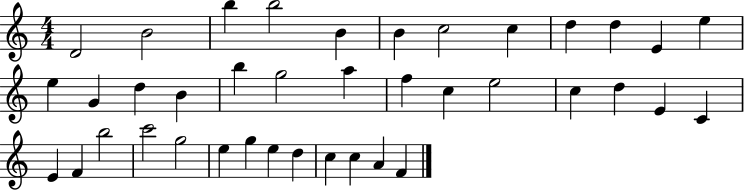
X:1
T:
M:4/4
L:1/8
K:C
D4 B4 | b2 b4 B2 | B2 c4 c2 | d2 d2 E2 e2 |
e2 G2 d2 B2 | b2 g4 a2 | f2 c2 e4 | c2 d2 E2 C2 |
E2 F2 b4 | c'4 g4 | e2 g2 e2 d2 | c2 c2 A2 F2 |]